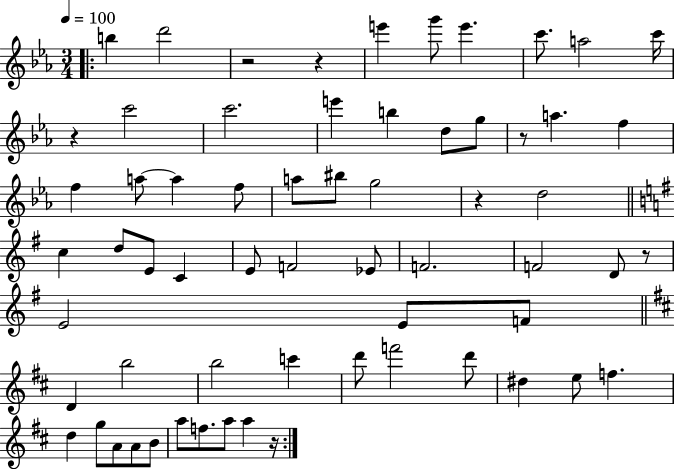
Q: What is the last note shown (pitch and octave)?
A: A5